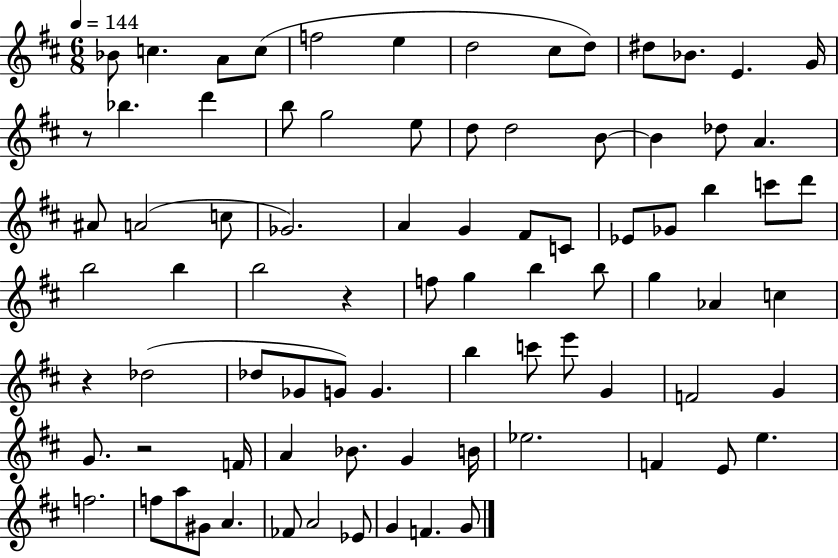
{
  \clef treble
  \numericTimeSignature
  \time 6/8
  \key d \major
  \tempo 4 = 144
  bes'8 c''4. a'8 c''8( | f''2 e''4 | d''2 cis''8 d''8) | dis''8 bes'8. e'4. g'16 | \break r8 bes''4. d'''4 | b''8 g''2 e''8 | d''8 d''2 b'8~ | b'4 des''8 a'4. | \break ais'8 a'2( c''8 | ges'2.) | a'4 g'4 fis'8 c'8 | ees'8 ges'8 b''4 c'''8 d'''8 | \break b''2 b''4 | b''2 r4 | f''8 g''4 b''4 b''8 | g''4 aes'4 c''4 | \break r4 des''2( | des''8 ges'8 g'8) g'4. | b''4 c'''8 e'''8 g'4 | f'2 g'4 | \break g'8. r2 f'16 | a'4 bes'8. g'4 b'16 | ees''2. | f'4 e'8 e''4. | \break f''2. | f''8 a''8 gis'8 a'4. | fes'8 a'2 ees'8 | g'4 f'4. g'8 | \break \bar "|."
}